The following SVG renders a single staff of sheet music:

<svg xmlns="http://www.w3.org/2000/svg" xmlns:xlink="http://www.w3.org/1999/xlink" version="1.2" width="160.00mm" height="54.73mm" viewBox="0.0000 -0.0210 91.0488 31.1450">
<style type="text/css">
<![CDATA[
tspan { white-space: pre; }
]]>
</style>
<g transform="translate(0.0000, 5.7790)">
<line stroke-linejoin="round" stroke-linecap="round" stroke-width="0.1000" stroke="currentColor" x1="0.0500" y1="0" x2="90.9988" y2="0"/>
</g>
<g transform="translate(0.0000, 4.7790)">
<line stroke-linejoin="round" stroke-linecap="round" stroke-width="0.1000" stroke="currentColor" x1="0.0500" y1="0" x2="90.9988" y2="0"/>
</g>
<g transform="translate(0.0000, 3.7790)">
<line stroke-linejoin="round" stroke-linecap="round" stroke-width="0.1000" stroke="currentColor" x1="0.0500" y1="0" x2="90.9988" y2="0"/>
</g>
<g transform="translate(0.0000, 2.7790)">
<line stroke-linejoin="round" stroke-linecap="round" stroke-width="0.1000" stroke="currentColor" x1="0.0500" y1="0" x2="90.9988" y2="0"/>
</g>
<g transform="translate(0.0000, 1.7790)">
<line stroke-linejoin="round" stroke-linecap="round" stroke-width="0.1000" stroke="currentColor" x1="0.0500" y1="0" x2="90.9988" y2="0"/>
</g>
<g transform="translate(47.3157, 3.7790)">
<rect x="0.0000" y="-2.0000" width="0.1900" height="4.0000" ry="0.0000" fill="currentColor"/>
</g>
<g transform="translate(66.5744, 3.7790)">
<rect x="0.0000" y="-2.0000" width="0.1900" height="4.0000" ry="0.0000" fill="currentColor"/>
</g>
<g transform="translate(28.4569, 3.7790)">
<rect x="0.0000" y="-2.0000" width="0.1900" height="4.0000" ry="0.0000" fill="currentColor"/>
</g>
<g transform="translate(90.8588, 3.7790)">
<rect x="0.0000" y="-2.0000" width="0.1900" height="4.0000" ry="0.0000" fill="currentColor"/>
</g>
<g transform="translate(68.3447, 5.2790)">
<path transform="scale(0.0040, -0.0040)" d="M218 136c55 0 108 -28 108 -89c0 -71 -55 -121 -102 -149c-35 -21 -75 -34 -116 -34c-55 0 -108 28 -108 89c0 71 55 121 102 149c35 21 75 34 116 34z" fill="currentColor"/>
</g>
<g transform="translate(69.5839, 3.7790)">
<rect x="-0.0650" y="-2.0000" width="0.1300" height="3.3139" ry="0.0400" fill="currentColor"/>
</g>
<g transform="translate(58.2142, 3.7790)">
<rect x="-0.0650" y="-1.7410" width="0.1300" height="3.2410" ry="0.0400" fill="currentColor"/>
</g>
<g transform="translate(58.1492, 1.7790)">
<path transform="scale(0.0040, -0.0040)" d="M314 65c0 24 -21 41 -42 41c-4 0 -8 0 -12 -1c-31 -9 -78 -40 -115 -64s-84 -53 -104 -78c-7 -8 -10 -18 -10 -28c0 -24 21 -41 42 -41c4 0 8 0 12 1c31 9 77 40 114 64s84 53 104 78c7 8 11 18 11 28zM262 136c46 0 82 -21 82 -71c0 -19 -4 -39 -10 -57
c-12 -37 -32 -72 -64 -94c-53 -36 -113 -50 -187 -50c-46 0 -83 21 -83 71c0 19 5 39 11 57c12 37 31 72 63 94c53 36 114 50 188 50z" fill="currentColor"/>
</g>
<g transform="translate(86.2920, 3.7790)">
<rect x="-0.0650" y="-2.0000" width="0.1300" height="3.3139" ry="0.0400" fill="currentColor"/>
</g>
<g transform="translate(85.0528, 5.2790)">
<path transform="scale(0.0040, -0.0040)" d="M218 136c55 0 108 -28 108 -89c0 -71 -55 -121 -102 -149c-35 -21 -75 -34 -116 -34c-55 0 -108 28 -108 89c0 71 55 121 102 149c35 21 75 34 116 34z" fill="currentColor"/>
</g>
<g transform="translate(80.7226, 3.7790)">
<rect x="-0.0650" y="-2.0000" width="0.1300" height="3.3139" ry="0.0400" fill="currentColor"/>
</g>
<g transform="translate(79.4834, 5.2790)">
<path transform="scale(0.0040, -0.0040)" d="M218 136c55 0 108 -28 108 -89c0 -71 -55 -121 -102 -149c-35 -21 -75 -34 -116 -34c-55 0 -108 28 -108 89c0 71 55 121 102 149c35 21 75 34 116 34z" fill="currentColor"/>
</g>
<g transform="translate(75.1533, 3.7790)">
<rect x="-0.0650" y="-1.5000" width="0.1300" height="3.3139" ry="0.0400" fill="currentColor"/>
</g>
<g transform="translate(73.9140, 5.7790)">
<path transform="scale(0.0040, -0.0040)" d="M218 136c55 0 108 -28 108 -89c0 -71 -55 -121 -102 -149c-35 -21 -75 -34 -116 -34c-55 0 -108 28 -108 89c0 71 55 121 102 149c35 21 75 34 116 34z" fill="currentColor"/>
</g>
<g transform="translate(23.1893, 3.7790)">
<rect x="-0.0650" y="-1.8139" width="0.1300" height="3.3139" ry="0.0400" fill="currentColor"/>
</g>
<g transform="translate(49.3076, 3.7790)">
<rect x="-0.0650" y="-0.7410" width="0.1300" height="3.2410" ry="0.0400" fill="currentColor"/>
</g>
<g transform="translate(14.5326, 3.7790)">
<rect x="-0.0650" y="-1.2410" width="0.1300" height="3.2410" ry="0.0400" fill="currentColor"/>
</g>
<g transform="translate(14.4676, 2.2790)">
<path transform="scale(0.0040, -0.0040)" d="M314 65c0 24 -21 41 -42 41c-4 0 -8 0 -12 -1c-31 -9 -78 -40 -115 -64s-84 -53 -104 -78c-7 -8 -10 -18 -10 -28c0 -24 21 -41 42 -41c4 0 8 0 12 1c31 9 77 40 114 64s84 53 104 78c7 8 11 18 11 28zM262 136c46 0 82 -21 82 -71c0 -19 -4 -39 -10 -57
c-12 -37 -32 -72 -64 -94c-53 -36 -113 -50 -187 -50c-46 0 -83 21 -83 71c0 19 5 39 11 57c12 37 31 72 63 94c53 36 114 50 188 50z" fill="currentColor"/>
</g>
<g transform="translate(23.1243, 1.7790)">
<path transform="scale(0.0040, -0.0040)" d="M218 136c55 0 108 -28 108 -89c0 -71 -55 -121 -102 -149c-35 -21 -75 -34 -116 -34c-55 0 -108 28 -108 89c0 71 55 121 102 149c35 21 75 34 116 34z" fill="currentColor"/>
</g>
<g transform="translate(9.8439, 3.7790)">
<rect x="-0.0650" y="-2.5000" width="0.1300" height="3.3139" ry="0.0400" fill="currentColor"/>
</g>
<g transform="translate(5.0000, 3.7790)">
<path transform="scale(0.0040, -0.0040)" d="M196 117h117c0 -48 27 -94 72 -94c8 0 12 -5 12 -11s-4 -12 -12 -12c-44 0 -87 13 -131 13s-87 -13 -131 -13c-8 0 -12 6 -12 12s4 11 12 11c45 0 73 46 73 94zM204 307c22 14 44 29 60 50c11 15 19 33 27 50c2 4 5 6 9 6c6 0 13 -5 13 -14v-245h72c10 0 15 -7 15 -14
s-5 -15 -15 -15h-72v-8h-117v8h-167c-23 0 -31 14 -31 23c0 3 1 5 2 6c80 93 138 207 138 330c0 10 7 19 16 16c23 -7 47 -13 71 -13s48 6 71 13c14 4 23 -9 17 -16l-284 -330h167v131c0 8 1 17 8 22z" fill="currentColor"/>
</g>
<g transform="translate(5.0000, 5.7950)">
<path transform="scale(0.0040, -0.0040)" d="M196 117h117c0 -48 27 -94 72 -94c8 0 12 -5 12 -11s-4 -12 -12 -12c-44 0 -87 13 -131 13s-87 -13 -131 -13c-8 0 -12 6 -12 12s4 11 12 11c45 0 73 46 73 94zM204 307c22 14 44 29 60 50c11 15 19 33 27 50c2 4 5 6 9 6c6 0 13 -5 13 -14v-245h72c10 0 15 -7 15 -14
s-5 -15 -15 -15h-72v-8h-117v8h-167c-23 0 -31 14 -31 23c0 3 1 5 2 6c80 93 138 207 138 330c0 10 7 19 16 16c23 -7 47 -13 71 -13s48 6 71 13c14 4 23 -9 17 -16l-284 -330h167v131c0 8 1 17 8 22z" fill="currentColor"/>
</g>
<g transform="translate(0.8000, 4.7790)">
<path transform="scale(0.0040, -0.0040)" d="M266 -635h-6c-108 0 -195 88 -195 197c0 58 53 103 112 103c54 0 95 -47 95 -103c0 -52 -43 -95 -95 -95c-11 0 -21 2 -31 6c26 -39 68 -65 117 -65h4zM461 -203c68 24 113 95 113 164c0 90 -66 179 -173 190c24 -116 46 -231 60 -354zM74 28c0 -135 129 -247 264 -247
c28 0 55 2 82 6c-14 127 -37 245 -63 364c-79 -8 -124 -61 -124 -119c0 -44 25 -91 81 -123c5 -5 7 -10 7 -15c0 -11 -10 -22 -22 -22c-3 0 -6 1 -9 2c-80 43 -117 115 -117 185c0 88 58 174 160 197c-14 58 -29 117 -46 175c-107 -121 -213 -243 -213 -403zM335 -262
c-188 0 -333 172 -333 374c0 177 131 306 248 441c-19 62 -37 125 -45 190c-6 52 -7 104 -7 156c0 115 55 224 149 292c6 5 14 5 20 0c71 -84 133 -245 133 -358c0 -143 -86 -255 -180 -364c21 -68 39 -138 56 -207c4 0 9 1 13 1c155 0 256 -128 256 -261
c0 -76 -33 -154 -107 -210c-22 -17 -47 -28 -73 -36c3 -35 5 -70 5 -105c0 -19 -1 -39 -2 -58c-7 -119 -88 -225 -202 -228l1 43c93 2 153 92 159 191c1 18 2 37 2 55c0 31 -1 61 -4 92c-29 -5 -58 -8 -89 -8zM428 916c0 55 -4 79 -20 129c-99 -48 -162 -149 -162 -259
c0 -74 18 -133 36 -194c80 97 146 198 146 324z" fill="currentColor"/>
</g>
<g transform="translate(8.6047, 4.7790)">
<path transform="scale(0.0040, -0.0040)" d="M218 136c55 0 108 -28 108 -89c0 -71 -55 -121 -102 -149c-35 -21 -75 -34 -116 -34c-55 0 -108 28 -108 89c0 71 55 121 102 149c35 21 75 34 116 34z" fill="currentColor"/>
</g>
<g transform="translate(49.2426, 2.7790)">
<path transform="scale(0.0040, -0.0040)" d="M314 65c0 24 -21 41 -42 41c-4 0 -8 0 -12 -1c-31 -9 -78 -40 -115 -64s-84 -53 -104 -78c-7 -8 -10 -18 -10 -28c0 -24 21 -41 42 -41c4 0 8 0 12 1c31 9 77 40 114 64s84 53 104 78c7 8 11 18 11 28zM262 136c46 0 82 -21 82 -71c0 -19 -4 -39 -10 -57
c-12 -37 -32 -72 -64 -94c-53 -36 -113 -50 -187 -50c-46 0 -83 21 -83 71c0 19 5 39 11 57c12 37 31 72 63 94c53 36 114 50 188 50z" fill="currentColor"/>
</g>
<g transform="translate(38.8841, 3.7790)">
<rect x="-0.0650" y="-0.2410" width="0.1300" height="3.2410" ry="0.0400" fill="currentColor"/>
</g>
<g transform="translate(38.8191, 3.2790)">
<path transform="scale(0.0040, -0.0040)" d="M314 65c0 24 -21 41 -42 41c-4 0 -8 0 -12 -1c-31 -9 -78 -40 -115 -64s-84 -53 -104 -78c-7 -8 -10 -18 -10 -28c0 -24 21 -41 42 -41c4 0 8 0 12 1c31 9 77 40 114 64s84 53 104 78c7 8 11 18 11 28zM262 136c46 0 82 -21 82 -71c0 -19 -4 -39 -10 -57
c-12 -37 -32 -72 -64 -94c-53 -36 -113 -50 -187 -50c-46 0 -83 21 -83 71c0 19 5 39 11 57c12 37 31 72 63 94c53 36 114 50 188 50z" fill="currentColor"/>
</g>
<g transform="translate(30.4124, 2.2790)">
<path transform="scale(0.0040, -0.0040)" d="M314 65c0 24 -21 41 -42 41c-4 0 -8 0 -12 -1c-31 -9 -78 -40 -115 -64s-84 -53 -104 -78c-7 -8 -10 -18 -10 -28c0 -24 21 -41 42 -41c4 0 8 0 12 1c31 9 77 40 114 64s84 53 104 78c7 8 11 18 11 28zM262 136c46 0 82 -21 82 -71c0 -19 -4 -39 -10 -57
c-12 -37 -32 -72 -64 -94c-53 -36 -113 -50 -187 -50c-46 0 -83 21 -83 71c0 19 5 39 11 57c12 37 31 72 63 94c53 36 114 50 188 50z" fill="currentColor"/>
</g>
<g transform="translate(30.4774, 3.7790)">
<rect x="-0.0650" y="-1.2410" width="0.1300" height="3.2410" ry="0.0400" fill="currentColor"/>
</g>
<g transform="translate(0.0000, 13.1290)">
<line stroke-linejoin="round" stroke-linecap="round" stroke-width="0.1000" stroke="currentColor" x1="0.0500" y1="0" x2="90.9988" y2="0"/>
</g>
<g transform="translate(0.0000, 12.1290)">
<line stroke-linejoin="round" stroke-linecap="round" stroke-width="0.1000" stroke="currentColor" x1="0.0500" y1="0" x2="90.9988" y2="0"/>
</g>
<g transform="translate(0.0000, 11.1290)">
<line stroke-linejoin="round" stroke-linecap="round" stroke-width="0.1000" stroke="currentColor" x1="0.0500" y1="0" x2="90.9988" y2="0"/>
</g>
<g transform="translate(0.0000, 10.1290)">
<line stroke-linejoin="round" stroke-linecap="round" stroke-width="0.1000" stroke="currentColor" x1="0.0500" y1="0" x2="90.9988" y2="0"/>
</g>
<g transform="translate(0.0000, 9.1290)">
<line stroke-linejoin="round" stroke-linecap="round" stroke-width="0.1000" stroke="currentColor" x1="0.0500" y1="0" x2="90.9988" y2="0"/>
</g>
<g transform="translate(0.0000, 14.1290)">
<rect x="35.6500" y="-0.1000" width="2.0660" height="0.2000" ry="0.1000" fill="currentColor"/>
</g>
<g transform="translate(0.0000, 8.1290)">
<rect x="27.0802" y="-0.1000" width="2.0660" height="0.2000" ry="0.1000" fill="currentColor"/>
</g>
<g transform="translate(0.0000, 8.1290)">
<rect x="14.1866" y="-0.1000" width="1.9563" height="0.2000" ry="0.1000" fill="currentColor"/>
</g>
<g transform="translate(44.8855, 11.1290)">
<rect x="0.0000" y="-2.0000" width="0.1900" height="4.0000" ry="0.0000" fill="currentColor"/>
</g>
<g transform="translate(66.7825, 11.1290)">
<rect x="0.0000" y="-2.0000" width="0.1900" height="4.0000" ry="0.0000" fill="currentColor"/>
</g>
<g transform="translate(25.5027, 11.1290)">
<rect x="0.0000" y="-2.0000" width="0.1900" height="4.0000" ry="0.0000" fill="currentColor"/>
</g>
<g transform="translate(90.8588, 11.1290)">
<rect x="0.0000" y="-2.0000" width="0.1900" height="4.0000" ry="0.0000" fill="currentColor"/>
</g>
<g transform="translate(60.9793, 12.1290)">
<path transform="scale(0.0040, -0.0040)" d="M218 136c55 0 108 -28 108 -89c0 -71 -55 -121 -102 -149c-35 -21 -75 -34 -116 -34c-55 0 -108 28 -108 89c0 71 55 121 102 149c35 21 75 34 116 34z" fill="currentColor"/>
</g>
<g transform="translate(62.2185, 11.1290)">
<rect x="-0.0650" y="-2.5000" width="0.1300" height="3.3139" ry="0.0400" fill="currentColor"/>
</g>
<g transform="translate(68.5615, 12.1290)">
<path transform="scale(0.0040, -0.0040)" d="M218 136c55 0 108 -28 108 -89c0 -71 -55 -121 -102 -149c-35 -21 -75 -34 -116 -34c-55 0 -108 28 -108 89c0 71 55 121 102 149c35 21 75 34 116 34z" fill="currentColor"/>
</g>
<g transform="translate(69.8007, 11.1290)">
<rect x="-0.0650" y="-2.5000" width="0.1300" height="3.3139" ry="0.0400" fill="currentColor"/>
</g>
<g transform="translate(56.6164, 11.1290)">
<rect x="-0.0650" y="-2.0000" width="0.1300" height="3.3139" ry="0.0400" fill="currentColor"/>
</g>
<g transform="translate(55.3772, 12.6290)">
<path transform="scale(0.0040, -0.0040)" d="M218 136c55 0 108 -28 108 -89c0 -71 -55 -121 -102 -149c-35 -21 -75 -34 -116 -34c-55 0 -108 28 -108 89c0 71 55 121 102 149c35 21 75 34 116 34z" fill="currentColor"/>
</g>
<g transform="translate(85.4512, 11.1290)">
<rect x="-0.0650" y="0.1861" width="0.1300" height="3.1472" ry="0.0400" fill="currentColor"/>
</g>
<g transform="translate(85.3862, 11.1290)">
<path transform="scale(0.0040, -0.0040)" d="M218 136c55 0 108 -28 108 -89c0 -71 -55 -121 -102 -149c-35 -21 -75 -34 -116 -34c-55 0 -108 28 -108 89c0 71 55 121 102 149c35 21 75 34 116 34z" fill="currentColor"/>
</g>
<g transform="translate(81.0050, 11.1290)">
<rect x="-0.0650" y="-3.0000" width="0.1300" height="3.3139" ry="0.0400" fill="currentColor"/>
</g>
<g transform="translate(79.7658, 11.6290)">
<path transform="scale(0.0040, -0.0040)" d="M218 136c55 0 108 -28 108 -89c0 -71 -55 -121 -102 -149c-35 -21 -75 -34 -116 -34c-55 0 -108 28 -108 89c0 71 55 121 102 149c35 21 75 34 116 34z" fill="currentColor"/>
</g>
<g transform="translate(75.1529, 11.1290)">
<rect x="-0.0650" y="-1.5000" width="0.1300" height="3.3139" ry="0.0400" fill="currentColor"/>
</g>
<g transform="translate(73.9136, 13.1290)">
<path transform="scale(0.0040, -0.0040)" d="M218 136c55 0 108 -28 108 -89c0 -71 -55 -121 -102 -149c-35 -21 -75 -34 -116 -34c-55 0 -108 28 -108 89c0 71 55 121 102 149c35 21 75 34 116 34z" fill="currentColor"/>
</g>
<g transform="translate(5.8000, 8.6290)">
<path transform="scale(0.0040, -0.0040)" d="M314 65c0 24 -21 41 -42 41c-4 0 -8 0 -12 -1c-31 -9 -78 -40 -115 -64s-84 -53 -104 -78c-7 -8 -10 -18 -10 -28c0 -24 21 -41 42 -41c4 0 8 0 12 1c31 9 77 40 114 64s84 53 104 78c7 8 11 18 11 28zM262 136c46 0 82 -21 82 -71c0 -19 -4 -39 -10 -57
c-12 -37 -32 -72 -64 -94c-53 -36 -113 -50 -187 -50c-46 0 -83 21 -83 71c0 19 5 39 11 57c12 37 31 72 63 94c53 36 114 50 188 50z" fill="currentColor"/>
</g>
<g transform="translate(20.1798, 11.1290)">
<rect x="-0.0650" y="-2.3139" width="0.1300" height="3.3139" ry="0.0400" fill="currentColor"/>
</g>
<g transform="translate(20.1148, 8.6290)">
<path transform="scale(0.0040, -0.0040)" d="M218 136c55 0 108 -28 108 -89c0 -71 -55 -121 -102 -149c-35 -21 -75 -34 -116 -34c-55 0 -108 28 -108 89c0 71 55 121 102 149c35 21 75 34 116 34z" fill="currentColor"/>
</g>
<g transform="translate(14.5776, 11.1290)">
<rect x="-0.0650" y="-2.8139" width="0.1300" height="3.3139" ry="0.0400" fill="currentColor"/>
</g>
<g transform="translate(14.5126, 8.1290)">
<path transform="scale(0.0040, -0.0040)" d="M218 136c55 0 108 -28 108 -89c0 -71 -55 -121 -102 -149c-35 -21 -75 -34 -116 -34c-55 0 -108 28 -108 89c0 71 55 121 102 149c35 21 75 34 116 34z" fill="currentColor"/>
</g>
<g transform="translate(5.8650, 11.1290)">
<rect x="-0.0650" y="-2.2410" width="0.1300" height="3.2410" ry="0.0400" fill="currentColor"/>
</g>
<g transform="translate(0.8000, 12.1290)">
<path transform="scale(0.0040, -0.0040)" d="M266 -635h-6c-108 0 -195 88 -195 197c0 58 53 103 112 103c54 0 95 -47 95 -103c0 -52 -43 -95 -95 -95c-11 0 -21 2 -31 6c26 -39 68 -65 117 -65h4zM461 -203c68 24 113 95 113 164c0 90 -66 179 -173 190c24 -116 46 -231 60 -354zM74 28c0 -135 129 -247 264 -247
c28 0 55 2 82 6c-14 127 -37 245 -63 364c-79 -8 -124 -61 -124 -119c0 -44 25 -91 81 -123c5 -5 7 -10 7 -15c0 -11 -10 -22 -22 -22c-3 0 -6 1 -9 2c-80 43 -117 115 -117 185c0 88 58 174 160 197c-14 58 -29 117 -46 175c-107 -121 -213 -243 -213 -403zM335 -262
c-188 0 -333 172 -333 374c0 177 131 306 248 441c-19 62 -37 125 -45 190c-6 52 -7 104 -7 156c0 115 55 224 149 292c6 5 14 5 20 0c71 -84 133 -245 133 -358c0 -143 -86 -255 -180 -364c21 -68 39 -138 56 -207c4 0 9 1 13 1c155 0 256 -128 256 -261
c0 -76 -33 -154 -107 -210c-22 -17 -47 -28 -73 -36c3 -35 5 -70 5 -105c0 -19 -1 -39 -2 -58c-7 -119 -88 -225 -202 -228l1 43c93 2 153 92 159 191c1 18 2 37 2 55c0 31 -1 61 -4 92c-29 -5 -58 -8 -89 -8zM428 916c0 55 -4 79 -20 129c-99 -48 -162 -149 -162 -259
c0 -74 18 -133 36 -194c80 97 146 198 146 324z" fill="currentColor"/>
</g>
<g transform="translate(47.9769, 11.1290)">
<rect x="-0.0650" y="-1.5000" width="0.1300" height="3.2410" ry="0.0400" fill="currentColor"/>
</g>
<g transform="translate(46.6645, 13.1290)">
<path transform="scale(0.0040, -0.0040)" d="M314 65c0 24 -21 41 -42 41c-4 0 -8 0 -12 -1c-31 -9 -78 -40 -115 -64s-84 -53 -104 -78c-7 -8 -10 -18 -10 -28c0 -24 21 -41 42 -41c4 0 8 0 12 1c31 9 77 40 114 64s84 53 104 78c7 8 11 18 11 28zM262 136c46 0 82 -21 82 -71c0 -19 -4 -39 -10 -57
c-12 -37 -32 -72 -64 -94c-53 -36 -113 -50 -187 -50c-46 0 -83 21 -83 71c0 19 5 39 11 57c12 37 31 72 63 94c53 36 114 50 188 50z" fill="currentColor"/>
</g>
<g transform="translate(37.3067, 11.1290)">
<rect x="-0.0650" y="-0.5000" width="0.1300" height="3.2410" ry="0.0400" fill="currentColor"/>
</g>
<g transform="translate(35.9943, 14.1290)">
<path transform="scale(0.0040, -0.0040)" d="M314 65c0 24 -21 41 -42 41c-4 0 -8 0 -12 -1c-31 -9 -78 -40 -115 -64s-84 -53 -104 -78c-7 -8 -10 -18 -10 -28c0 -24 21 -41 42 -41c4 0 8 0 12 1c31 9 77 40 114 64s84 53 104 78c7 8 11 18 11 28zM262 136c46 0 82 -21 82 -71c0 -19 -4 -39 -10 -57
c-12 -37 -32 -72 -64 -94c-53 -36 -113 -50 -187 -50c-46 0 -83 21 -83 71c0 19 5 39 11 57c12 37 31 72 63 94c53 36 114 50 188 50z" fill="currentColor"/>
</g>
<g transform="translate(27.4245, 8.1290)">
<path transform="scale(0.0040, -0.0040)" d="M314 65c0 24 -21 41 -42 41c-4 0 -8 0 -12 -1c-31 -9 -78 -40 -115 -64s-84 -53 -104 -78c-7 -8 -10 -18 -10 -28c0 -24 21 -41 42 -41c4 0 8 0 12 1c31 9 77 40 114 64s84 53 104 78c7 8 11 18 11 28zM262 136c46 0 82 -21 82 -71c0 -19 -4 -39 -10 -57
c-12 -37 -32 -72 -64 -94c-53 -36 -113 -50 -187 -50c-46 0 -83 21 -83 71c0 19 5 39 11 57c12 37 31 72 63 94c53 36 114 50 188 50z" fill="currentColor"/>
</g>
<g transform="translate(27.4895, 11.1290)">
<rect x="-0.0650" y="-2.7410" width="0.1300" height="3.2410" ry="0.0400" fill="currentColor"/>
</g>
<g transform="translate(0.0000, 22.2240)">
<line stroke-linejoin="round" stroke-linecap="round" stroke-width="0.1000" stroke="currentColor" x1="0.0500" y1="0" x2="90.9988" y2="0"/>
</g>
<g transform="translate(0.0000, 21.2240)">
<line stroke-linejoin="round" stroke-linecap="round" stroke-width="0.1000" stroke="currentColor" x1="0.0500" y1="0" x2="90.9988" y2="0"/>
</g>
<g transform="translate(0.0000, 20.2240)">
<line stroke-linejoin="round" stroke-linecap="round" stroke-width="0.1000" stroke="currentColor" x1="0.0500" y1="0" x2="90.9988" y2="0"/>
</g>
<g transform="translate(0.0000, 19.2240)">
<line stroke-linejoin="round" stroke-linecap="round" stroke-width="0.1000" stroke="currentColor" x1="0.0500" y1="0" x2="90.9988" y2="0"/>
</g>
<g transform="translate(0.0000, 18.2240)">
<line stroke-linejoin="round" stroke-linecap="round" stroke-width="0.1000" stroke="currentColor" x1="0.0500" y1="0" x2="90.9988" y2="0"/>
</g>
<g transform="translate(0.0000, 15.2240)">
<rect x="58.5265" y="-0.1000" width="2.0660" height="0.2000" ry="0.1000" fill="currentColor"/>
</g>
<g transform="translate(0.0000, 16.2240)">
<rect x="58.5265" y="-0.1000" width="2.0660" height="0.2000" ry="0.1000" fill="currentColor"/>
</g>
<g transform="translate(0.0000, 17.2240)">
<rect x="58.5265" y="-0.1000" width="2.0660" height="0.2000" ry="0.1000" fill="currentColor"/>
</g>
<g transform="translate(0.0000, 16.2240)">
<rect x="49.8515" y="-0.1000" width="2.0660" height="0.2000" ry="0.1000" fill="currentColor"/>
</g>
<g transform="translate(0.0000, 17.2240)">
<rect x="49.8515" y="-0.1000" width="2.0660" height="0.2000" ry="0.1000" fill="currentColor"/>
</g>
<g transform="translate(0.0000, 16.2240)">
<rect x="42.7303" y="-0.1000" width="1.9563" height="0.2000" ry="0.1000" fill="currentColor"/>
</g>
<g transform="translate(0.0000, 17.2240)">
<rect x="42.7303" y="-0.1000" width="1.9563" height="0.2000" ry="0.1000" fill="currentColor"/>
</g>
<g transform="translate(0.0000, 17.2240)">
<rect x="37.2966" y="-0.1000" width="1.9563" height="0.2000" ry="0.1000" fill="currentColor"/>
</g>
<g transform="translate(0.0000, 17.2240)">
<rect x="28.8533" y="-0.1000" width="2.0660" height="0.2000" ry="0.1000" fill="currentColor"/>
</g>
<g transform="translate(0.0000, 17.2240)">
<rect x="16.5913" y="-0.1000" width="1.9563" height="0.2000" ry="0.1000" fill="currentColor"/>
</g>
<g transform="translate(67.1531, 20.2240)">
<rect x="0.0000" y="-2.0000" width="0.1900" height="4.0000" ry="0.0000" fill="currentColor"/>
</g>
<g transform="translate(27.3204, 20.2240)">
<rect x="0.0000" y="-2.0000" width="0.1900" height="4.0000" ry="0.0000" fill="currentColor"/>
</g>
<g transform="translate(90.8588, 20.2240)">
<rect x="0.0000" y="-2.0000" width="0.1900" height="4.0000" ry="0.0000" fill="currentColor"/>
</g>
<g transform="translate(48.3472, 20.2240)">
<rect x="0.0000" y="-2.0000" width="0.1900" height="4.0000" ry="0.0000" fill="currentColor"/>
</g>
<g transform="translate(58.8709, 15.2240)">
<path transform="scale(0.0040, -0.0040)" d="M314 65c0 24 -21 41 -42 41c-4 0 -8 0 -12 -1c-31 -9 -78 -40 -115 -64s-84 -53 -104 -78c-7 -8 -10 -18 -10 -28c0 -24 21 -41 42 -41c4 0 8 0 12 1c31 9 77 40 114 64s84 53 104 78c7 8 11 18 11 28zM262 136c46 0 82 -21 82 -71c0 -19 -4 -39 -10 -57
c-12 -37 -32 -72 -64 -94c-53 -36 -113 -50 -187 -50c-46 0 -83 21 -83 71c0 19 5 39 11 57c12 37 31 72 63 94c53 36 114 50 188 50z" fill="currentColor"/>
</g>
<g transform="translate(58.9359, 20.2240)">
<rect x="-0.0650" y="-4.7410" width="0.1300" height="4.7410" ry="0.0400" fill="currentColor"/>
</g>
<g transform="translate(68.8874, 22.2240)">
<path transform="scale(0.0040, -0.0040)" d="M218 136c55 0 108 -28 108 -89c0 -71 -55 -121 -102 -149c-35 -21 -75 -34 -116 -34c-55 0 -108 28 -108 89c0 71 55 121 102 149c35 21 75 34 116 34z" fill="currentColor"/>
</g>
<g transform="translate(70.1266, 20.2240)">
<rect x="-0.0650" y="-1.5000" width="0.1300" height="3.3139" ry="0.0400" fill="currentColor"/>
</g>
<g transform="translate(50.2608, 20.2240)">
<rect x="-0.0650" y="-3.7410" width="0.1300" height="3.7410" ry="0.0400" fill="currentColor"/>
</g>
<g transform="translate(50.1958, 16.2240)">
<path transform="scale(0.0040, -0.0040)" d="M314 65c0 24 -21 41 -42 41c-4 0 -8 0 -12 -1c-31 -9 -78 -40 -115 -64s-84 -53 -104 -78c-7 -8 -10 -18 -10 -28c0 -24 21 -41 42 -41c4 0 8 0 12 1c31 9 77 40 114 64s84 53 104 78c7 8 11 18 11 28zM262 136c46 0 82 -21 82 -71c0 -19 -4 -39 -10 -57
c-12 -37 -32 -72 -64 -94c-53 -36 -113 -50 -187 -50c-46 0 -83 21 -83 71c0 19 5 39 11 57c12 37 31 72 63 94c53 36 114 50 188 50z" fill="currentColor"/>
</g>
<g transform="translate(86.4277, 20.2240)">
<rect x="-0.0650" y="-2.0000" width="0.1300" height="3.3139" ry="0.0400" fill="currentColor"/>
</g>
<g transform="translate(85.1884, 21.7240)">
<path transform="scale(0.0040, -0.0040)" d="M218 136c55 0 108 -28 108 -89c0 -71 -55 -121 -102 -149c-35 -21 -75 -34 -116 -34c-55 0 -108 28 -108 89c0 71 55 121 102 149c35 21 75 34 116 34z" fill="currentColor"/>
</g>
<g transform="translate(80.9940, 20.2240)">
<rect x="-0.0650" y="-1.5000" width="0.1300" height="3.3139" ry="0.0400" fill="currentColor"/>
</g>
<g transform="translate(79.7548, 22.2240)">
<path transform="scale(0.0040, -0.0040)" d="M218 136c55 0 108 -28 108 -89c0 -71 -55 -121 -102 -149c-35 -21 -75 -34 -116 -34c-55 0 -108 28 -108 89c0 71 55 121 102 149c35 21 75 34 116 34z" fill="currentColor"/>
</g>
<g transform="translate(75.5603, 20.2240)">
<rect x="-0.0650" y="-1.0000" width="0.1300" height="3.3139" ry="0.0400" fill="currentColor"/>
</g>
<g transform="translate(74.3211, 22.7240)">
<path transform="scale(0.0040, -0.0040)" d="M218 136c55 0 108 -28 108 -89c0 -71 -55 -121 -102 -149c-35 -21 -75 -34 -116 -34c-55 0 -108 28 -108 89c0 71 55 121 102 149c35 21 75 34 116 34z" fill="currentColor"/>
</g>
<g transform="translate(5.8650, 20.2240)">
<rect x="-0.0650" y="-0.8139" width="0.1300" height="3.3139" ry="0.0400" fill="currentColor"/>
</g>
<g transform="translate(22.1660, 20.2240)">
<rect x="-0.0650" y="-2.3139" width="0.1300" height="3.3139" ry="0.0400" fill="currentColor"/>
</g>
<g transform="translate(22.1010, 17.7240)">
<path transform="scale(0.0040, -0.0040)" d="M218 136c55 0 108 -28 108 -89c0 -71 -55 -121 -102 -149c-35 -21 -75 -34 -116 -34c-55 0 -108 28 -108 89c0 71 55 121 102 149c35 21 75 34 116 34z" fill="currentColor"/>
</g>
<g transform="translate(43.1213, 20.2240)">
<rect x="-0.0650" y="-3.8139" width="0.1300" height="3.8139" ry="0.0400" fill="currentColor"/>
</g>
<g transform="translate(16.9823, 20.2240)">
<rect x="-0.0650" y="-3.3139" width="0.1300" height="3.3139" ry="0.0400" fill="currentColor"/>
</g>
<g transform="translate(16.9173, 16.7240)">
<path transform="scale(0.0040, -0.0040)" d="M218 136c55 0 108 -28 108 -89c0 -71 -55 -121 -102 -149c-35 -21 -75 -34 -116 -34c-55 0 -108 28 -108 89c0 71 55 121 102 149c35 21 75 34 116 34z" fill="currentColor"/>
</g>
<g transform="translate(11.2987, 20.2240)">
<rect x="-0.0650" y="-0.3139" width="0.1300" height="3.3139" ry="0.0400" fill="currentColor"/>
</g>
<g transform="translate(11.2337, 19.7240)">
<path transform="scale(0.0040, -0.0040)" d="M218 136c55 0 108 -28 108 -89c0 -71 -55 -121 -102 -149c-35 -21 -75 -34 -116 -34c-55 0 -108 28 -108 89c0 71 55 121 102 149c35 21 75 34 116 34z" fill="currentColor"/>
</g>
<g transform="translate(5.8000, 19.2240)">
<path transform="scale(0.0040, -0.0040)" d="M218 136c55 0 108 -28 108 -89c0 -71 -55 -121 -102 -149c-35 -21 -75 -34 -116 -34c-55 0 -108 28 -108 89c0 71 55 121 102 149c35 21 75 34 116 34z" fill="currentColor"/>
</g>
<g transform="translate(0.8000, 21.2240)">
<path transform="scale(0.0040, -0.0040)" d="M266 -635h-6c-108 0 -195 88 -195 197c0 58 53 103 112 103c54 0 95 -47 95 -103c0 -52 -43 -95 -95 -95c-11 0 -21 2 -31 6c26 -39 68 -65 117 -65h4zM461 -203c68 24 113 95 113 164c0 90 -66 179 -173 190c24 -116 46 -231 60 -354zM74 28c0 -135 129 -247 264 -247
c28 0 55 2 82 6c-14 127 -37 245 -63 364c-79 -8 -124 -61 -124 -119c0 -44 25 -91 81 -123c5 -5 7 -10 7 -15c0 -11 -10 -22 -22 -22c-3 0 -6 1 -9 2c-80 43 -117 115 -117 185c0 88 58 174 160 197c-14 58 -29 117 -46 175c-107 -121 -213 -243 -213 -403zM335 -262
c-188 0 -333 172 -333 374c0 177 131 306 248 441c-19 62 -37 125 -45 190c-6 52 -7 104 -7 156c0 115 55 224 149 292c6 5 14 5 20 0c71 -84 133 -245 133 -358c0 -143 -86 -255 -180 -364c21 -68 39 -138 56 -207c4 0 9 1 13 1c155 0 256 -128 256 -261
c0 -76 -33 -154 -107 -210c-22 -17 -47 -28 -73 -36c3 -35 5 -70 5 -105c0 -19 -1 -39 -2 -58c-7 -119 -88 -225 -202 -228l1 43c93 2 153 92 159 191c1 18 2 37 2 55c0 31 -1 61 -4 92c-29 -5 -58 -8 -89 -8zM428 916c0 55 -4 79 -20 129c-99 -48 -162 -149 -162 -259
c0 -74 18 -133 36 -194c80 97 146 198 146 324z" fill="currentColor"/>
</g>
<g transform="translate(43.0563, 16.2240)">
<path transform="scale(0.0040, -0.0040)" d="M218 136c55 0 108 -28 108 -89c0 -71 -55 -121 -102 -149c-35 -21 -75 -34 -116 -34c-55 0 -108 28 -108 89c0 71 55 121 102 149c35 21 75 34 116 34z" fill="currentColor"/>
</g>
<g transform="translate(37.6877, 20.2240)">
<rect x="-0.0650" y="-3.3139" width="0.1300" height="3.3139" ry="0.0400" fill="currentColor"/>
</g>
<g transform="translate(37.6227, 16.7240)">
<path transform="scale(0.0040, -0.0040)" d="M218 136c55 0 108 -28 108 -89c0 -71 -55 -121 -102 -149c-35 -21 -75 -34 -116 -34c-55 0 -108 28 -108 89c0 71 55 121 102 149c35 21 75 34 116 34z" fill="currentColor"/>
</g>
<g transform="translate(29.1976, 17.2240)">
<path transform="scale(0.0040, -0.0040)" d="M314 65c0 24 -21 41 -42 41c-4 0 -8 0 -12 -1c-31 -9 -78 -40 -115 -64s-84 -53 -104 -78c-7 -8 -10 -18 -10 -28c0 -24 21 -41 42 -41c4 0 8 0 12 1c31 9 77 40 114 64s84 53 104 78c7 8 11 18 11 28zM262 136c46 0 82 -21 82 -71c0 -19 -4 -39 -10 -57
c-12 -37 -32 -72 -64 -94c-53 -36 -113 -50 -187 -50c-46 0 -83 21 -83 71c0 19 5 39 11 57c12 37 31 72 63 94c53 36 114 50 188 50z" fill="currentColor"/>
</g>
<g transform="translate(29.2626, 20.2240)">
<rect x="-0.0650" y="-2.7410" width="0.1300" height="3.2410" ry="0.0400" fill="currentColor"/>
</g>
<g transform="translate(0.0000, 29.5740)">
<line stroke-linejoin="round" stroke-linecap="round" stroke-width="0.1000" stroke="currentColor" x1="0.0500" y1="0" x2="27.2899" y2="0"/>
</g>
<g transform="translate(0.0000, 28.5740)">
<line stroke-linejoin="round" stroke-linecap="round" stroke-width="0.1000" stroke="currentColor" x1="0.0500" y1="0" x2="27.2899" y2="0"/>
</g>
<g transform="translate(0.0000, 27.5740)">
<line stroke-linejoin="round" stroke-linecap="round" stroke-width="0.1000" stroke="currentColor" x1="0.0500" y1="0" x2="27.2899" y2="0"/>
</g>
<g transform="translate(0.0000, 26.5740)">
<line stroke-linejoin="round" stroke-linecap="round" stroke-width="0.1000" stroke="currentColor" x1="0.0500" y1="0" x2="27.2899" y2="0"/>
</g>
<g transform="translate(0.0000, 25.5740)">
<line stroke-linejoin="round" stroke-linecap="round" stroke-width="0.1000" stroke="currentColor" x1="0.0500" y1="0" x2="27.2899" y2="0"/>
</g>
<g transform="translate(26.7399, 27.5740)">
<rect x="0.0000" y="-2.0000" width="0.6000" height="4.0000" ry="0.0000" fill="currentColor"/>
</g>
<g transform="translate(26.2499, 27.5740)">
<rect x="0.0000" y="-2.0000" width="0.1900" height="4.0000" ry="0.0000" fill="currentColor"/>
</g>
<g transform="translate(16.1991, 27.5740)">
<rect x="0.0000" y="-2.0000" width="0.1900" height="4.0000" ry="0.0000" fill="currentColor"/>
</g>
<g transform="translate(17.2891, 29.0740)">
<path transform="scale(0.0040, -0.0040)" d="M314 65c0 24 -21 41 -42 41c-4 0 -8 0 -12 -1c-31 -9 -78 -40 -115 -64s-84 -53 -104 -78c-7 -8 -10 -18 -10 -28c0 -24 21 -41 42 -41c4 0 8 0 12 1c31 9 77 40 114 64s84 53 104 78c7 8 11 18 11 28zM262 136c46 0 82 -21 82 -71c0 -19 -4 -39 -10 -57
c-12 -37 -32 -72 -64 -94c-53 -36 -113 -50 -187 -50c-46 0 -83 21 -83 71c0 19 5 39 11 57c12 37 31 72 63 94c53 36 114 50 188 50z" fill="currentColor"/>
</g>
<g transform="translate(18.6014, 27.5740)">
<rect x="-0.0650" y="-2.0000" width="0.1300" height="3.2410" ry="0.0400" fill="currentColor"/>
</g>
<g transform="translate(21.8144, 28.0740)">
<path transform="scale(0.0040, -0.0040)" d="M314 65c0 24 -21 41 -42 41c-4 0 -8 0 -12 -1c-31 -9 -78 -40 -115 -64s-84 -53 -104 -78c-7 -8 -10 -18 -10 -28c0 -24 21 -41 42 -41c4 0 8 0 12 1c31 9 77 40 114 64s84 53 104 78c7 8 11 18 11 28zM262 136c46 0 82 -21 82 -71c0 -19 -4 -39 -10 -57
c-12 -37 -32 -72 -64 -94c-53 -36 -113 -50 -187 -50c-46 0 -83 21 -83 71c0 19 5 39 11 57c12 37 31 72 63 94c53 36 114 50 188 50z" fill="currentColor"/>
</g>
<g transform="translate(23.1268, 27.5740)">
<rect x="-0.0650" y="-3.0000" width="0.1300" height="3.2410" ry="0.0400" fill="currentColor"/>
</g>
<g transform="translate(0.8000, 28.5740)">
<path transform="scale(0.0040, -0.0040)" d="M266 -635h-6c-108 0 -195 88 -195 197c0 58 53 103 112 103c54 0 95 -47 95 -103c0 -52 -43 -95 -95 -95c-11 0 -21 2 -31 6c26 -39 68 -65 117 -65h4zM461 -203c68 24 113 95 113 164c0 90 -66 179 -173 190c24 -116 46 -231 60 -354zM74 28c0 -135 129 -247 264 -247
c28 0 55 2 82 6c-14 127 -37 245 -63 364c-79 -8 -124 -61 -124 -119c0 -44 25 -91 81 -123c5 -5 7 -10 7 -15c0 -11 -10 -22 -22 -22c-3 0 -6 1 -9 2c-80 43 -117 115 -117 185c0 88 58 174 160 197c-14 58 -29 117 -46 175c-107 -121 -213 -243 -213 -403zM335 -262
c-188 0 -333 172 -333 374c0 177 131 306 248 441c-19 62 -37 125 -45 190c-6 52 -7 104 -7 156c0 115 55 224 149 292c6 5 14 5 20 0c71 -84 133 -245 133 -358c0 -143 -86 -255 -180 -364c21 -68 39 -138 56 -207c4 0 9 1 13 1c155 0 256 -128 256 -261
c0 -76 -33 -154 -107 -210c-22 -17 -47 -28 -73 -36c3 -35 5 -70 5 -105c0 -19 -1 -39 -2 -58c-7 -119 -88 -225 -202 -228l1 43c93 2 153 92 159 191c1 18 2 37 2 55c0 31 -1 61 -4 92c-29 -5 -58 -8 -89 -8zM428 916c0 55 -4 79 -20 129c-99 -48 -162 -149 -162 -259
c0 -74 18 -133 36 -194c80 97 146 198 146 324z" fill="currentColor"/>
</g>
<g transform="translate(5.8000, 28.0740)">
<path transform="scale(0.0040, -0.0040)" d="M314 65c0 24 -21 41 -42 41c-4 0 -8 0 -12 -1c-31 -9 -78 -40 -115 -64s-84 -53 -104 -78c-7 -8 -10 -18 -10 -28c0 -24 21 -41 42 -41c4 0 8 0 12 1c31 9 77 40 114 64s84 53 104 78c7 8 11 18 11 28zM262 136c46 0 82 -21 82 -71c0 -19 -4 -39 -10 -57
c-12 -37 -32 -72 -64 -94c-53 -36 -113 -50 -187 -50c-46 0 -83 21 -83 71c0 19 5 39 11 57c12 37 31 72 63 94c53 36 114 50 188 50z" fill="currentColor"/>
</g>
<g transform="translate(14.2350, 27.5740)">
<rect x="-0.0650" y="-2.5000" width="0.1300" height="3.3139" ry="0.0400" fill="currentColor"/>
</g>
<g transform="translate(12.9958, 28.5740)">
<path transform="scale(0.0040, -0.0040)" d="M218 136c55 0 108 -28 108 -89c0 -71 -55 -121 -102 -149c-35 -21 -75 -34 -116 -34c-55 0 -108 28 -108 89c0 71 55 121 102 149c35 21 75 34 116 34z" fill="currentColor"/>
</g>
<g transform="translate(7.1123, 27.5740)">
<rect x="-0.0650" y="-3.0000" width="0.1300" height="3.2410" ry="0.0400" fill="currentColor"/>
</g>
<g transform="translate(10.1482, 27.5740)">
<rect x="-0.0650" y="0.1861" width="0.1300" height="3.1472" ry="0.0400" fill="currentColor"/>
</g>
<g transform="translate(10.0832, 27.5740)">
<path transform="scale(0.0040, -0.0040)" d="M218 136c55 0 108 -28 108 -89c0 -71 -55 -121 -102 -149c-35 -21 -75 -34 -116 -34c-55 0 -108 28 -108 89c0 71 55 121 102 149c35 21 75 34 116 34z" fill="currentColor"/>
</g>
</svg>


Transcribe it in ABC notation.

X:1
T:
M:4/4
L:1/8
K:C
G2 e4 f2 | e4 c4 | d4 f4 | F2 E2 F2 F2 |
g4 a2 g2 | a4 C4 | E4 F2 G2 | G2 E2 A2 B2 |
d2 c2 b2 g2 | a4 b2 c'2 | c'4 e'4 | E2 D2 E2 F2 |
A4 B2 G2 | F4 A4 |]